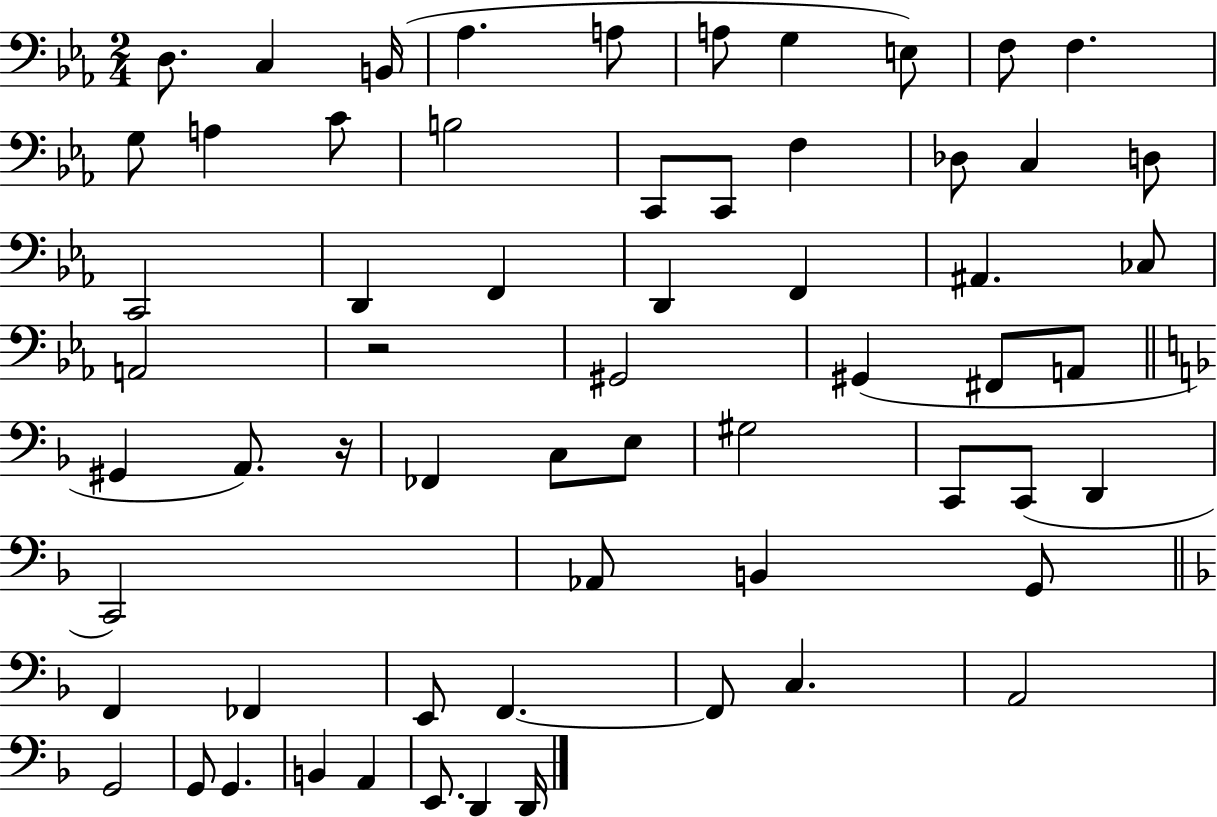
D3/e. C3/q B2/s Ab3/q. A3/e A3/e G3/q E3/e F3/e F3/q. G3/e A3/q C4/e B3/h C2/e C2/e F3/q Db3/e C3/q D3/e C2/h D2/q F2/q D2/q F2/q A#2/q. Cb3/e A2/h R/h G#2/h G#2/q F#2/e A2/e G#2/q A2/e. R/s Fb2/q C3/e E3/e G#3/h C2/e C2/e D2/q C2/h Ab2/e B2/q G2/e F2/q Fb2/q E2/e F2/q. F2/e C3/q. A2/h G2/h G2/e G2/q. B2/q A2/q E2/e. D2/q D2/s